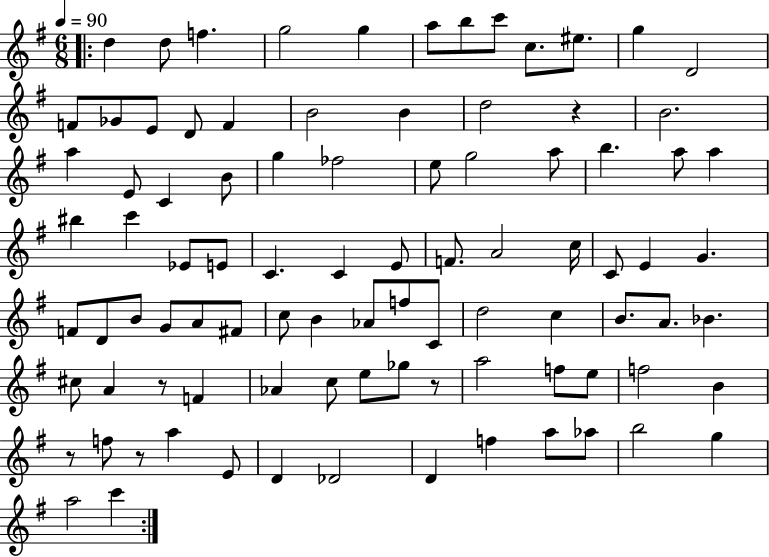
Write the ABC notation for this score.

X:1
T:
M:6/8
L:1/8
Q:1/4=90
K:G
|: d2 d =f3 | g4 g2 | a b c' c3/2 ^e3/2 | g2 D4 |
=F _G E D =F2 | B4 B2 | d4 z2 | B6 |
a2 E C2 B | g2 _f4 | e g4 a | b3 a a2 |
^b2 c'2 _E =E | C3 C2 E | =F3/2 A4 c/2 | C E2 G3 |
=F D B G A ^F | c B2 _A =f C | d4 c2 | B3/2 A3/2 _B3 |
^c A2 z =F2 | _A2 c e _g z | a4 =f e | =f4 B2 |
z =f z a2 E | D2 _D4 | D2 =f2 a _a | b4 g2 |
a4 c'2 :|